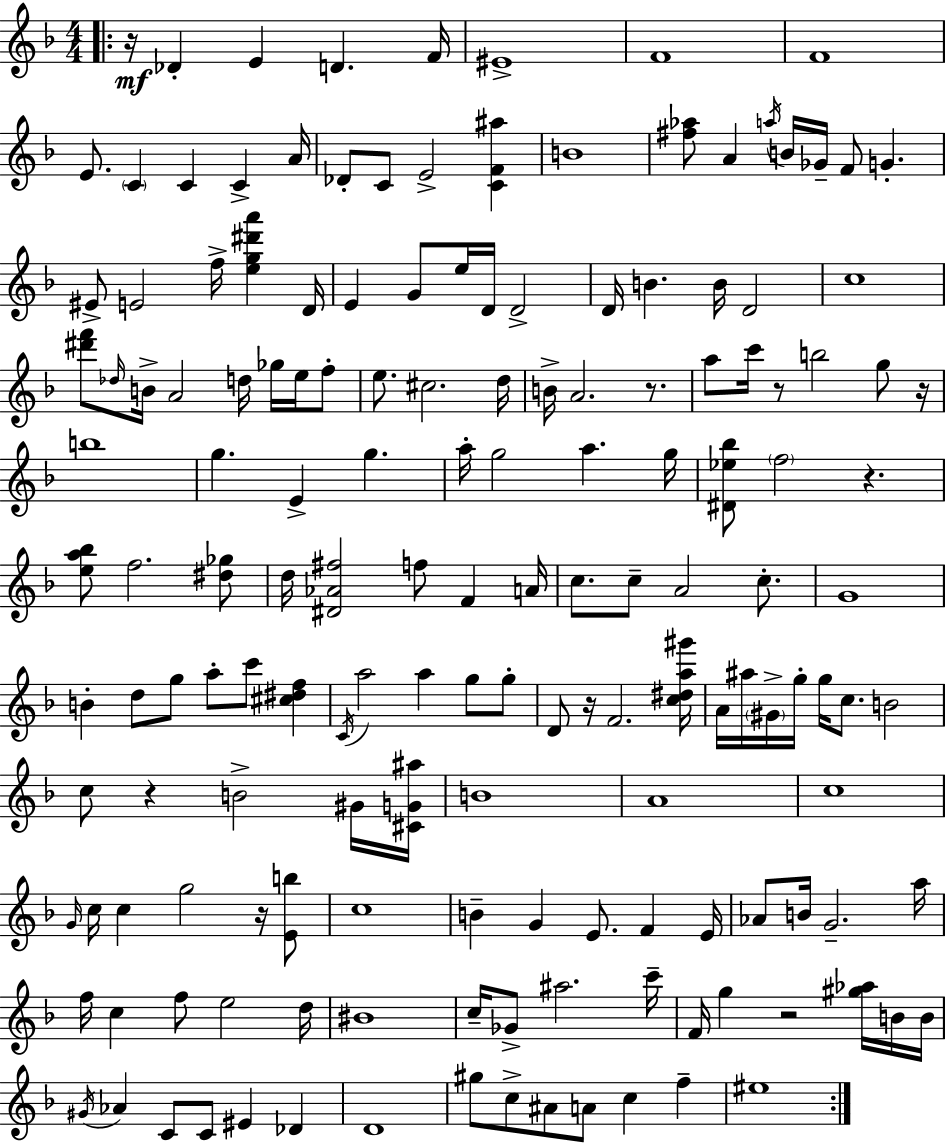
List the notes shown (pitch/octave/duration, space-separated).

R/s Db4/q E4/q D4/q. F4/s E#4/w F4/w F4/w E4/e. C4/q C4/q C4/q A4/s Db4/e C4/e E4/h [C4,F4,A#5]/q B4/w [F#5,Ab5]/e A4/q {A5/s} B4/s Gb4/s F4/e G4/q. E#4/e E4/h F5/s [E5,G5,D#6,A6]/q D4/s E4/q G4/e E5/s D4/s D4/h D4/s B4/q. B4/s D4/h C5/w [D#6,F6]/e {Db5/s} B4/s A4/h D5/s Gb5/s E5/s F5/e E5/e. C#5/h. D5/s B4/s A4/h. R/e. A5/e C6/s R/e B5/h G5/e R/s B5/w G5/q. E4/q G5/q. A5/s G5/h A5/q. G5/s [D#4,Eb5,Bb5]/e F5/h R/q. [E5,A5,Bb5]/e F5/h. [D#5,Gb5]/e D5/s [D#4,Ab4,F#5]/h F5/e F4/q A4/s C5/e. C5/e A4/h C5/e. G4/w B4/q D5/e G5/e A5/e C6/e [C#5,D#5,F5]/q {C4/s} A5/h A5/q G5/e G5/e D4/e R/s F4/h. [C5,D#5,A5,G#6]/s A4/s A#5/s G#4/s G5/s G5/s C5/e. B4/h C5/e R/q B4/h G#4/s [C#4,G4,A#5]/s B4/w A4/w C5/w {G4/s} C5/s C5/q G5/h R/s [E4,B5]/e C5/w B4/q G4/q E4/e. F4/q E4/s Ab4/e B4/s G4/h. A5/s F5/s C5/q F5/e E5/h D5/s B#4/w C5/s Gb4/e A#5/h. C6/s F4/s G5/q R/h [G#5,Ab5]/s B4/s B4/s {G#4/s} Ab4/q C4/e C4/e E#4/q Db4/q D4/w G#5/e C5/e A#4/e A4/e C5/q F5/q E#5/w